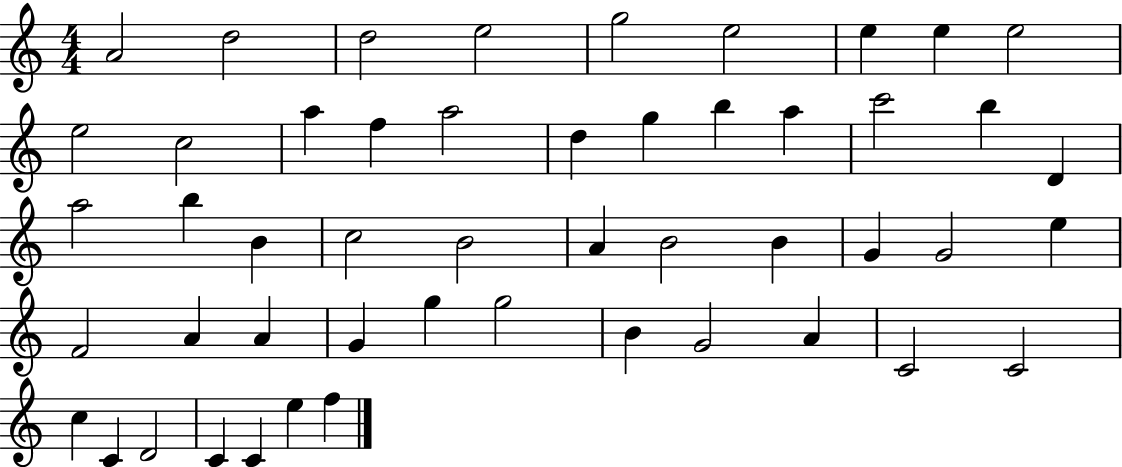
A4/h D5/h D5/h E5/h G5/h E5/h E5/q E5/q E5/h E5/h C5/h A5/q F5/q A5/h D5/q G5/q B5/q A5/q C6/h B5/q D4/q A5/h B5/q B4/q C5/h B4/h A4/q B4/h B4/q G4/q G4/h E5/q F4/h A4/q A4/q G4/q G5/q G5/h B4/q G4/h A4/q C4/h C4/h C5/q C4/q D4/h C4/q C4/q E5/q F5/q